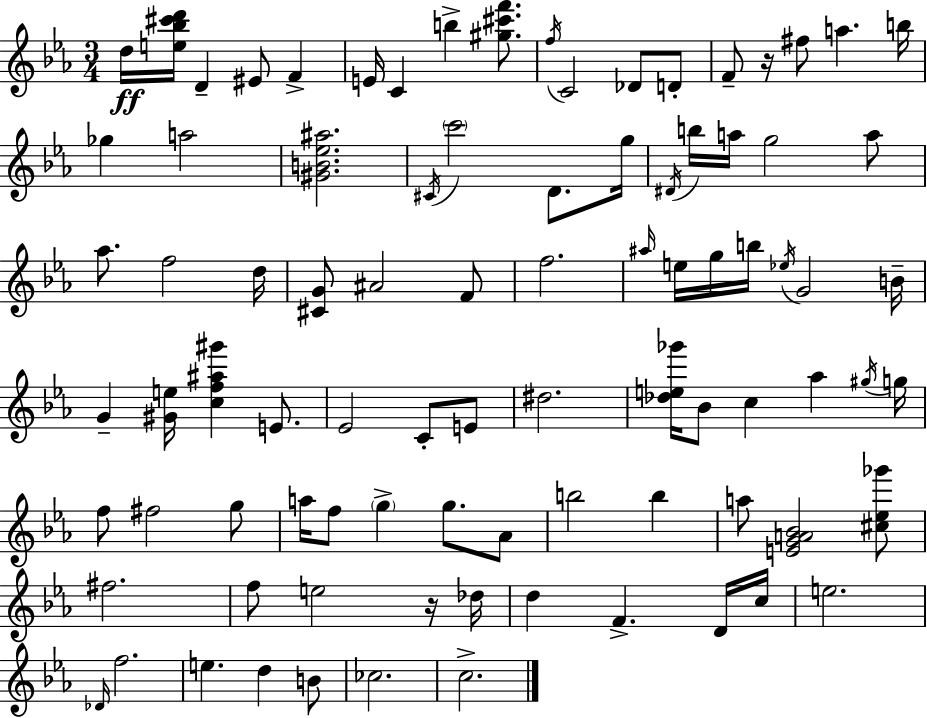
D5/s [E5,Bb5,C#6,D6]/s D4/q E#4/e F4/q E4/s C4/q B5/q [G#5,C#6,F6]/e. {F5/s} C4/h Db4/e D4/e F4/e R/s F#5/e A5/q. B5/s Gb5/q A5/h [G#4,B4,Eb5,A#5]/h. {C#4/s} C6/h D4/e. G5/s {D#4/s} B5/s A5/s G5/h A5/e Ab5/e. F5/h D5/s [C#4,G4]/e A#4/h F4/e F5/h. {A#5/s} E5/s G5/s B5/s {Eb5/s} G4/h B4/s G4/q [G#4,E5]/s [C5,F5,A#5,G#6]/q E4/e. Eb4/h C4/e E4/e D#5/h. [Db5,E5,Gb6]/s Bb4/e C5/q Ab5/q {G#5/s} G5/s F5/e F#5/h G5/e A5/s F5/e G5/q G5/e. Ab4/e B5/h B5/q A5/e [E4,G4,A4,Bb4]/h [C#5,Eb5,Gb6]/e F#5/h. F5/e E5/h R/s Db5/s D5/q F4/q. D4/s C5/s E5/h. {Db4/s} F5/h. E5/q. D5/q B4/e Cb5/h. C5/h.